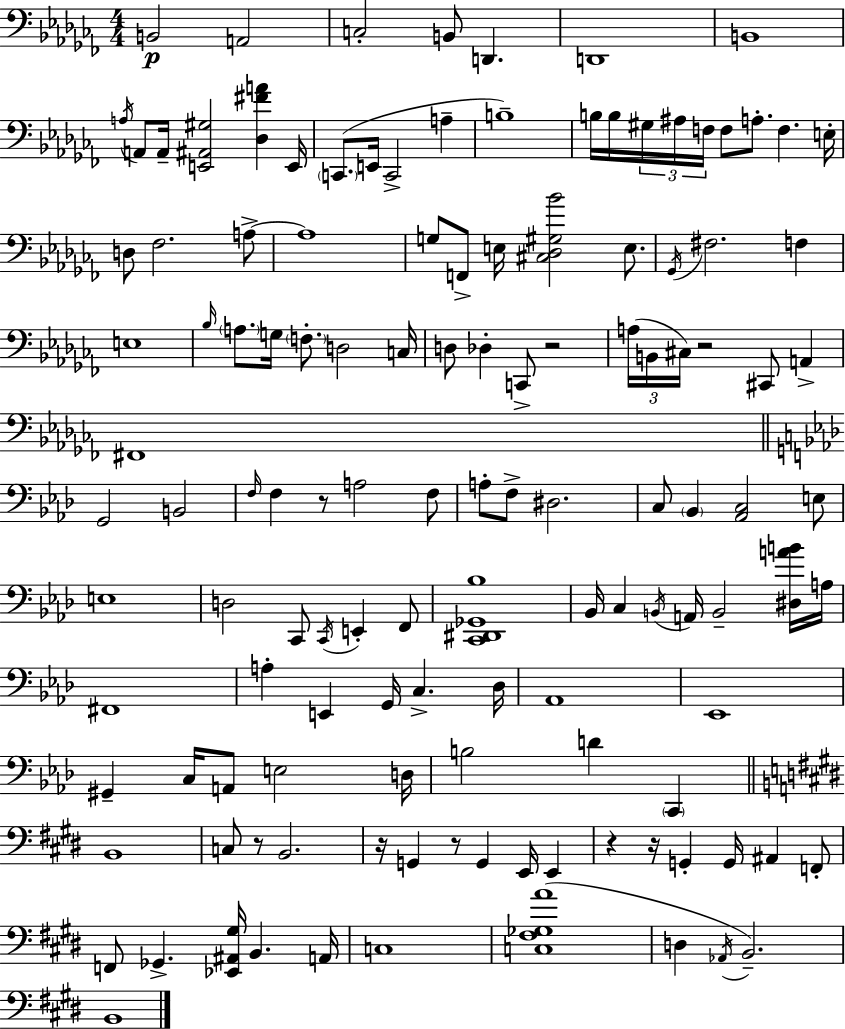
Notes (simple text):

B2/h A2/h C3/h B2/e D2/q. D2/w B2/w {A3/s} A2/e A2/s [E2,A#2,G#3]/h [Db3,F#4,A4]/q E2/s C2/e. E2/s C2/h A3/q B3/w B3/s B3/s 3(G#3/s A#3/s F3/s) F3/e A3/e. F3/q. E3/s D3/e Fb3/h. A3/e A3/w G3/e F2/e E3/s [C#3,Db3,G#3,Bb4]/h E3/e. {Gb2/s} F#3/h. F3/q E3/w {Bb3/s} A3/e. G3/s F3/e. D3/h C3/s D3/e Db3/q C2/e R/h 3(A3/s B2/s C#3/s) R/h C#2/e A2/q F#2/w G2/h B2/h {F3/s} F3/q R/e A3/h F3/e A3/e F3/e D#3/h. C3/e Bb2/q [Ab2,C3]/h E3/e E3/w D3/h C2/e {C2/s} E2/q F2/e [C2,D#2,Gb2,Bb3]/w Bb2/s C3/q {B2/s} A2/s B2/h [D#3,A4,B4]/s A3/s F#2/w A3/q E2/q G2/s C3/q. Db3/s Ab2/w Eb2/w G#2/q C3/s A2/e E3/h D3/s B3/h D4/q C2/q B2/w C3/e R/e B2/h. R/s G2/q R/e G2/q E2/s E2/q R/q R/s G2/q G2/s A#2/q F2/e F2/e Gb2/q. [Eb2,A#2,G#3]/s B2/q. A2/s C3/w [C3,F#3,Gb3,A4]/w D3/q {Ab2/s} B2/h. B2/w